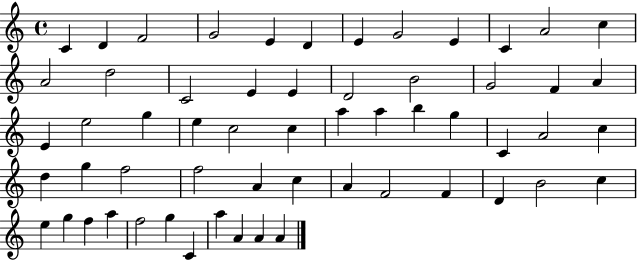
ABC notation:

X:1
T:
M:C
L:1/8
K:C
C2 D2 F4 | G4 E2 D2 | E2 G4 E2 | C2 A4 c2 |
A4 d4 | C4 E2 E2 | D4 B4 | G4 F2 A2 |
E2 e4 g2 | e2 c4 c2 | a2 a2 b2 g2 | C2 A4 c2 |
d2 g2 f4 | f4 A2 c2 | A2 F4 F2 | D2 B4 c2 |
e2 g2 f2 a2 | f4 g2 C2 | a2 A2 A2 A2 |]